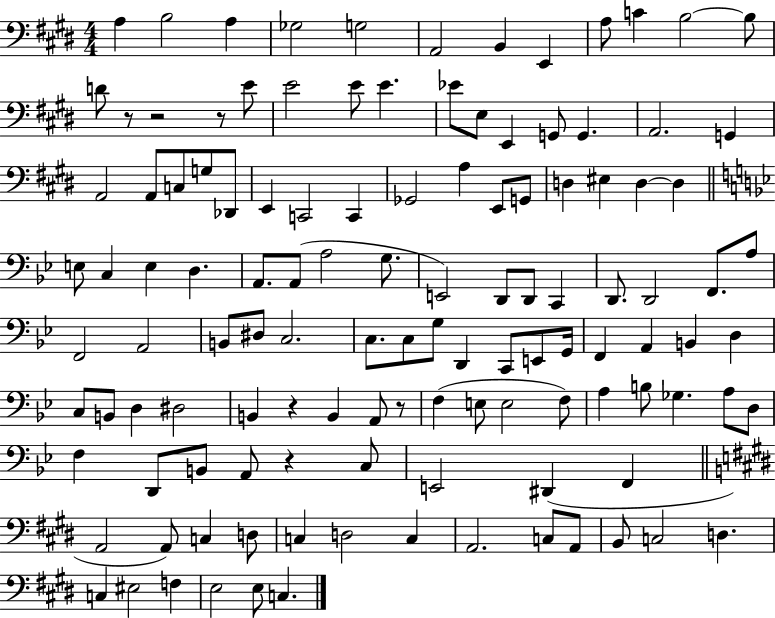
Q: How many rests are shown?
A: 6